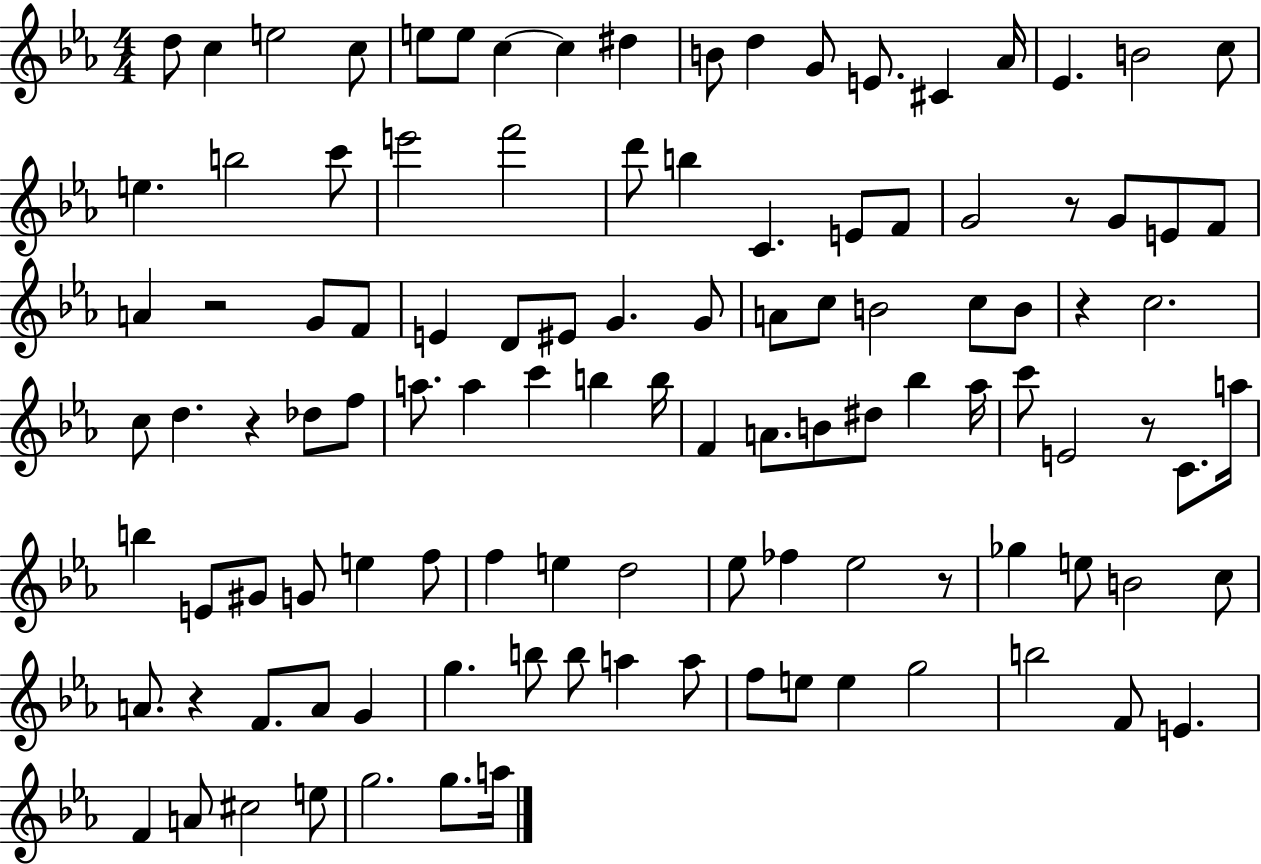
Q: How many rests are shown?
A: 7